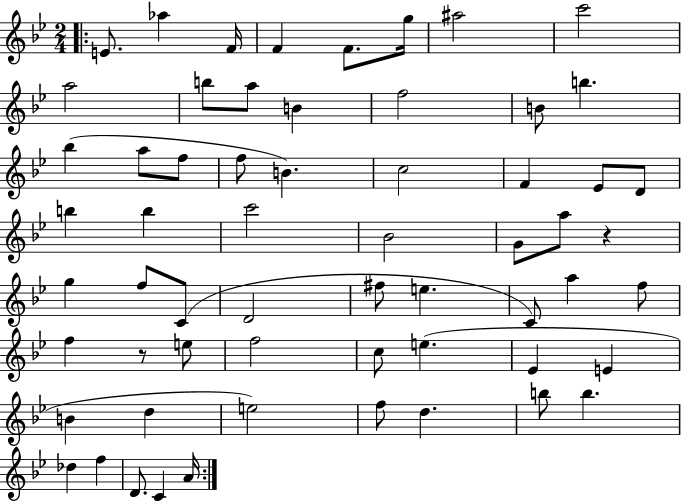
X:1
T:
M:2/4
L:1/8
K:Bb
|: =E3/2 _a2 F/2 | F2 F3/2 g/2 | ^a4 | c'4 |
a4 | =b a =B2 | f4 | =B =b3 |
(b2 a f | f =B3) | c4 | F2 E D |
=b2 =b2 | c'4 | B4 | G a z2 |
g2 f (C | D4 | ^f =e3 | C) a2 f |
f2 z =e | f4 | c (=e3 | E2 =E2 |
=B2 d2 | =e4) | f d3 | =b =b3 |
_d2 f2 | D3/2 C2 A/2 :|